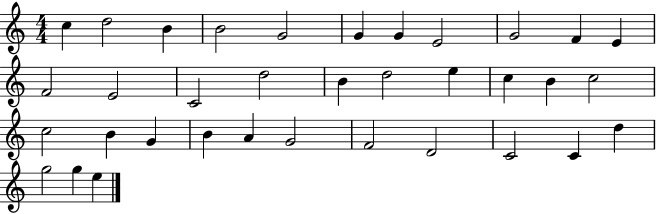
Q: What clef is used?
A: treble